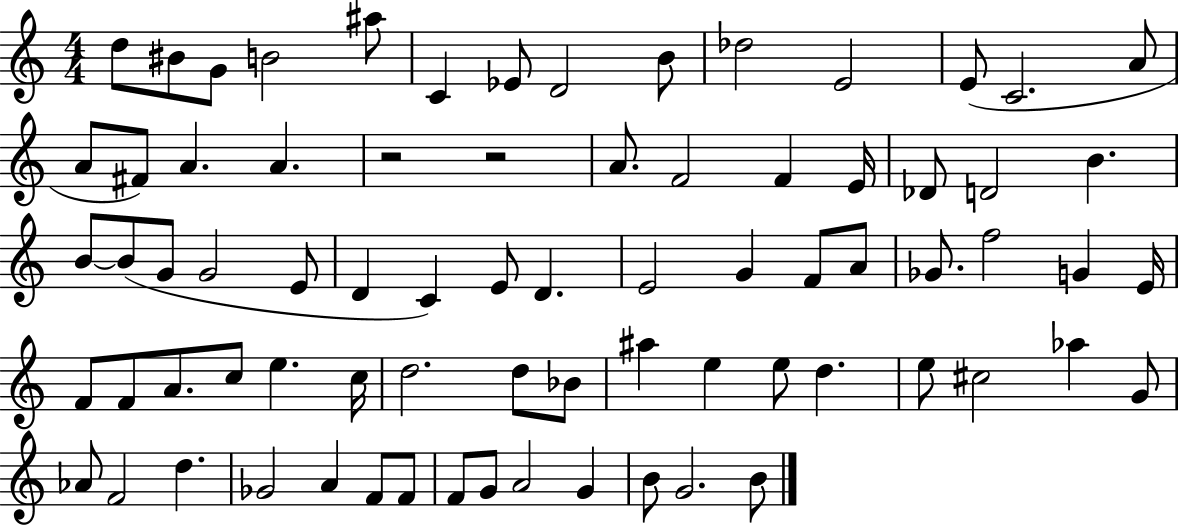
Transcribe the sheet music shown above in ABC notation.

X:1
T:
M:4/4
L:1/8
K:C
d ^B G =B4 ^a | C2 _E D4 B | _d4 E4 | (E C6 A |
A ^F) A3 A3 | z4 z4 | A3/2 F4 F2 E/2 | _D =D4 B3 |
B- (B G G4 E | D2 C2) E D3 | E4 G2 F A | _G3/2 f4 =G2 E/2 |
F F A3/2 c e3 c/2 | d6 d _B | ^a2 e2 e d3 | e ^c4 _a2 G |
_A F4 d3 | _G4 A2 F F | F G A4 G2 | B G6 B |]